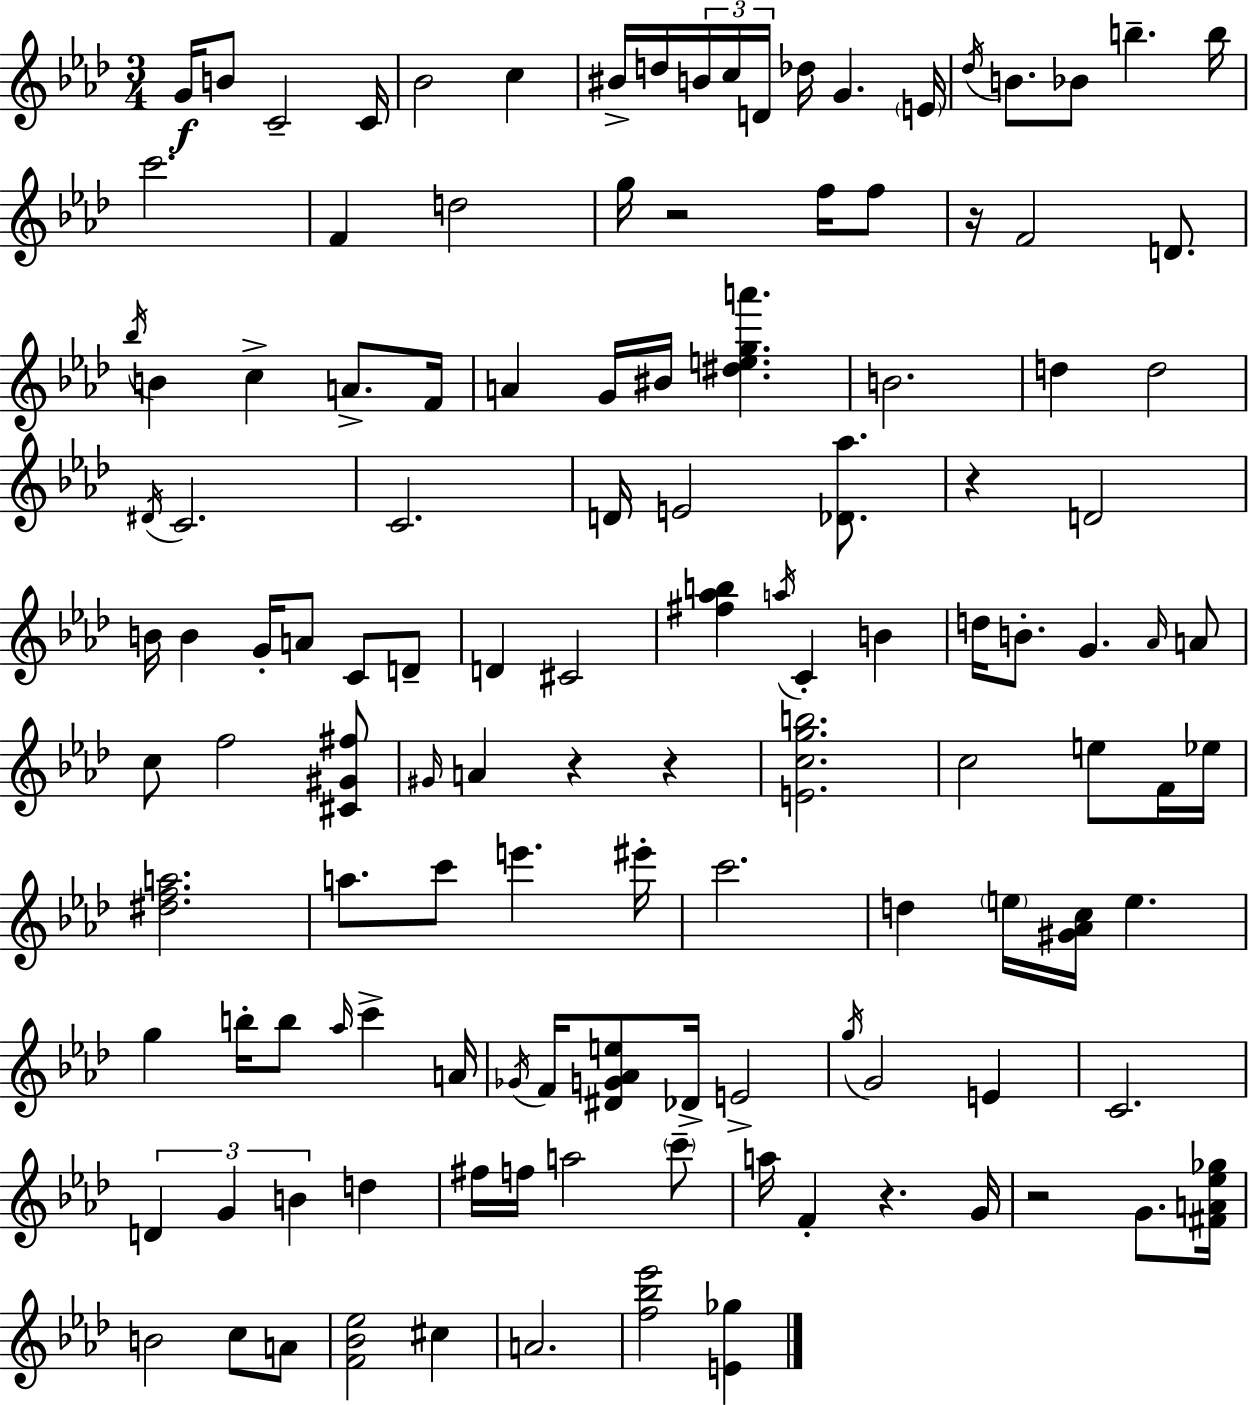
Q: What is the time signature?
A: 3/4